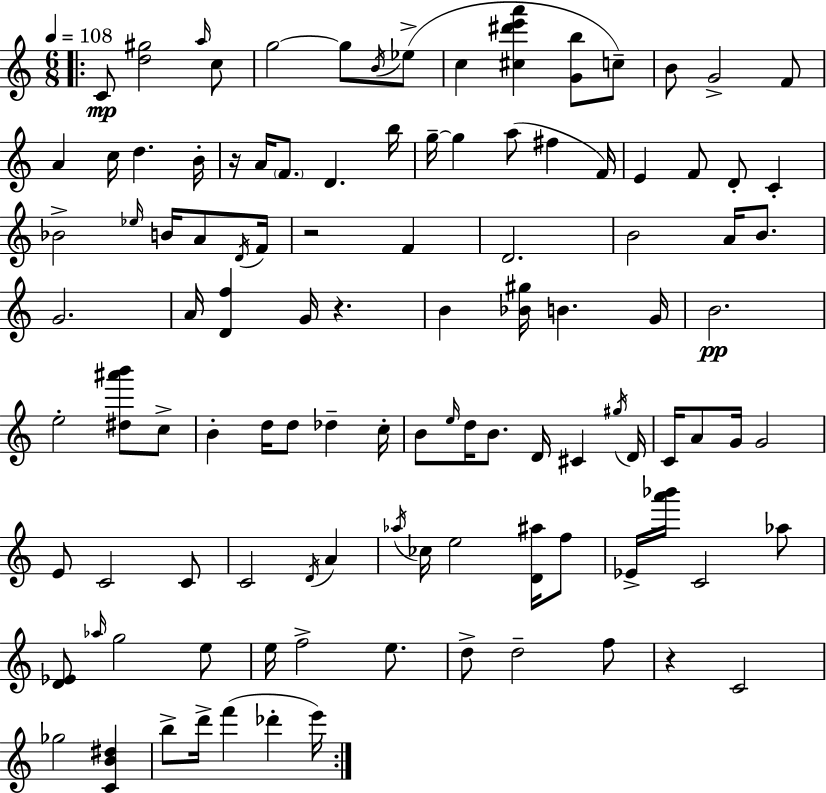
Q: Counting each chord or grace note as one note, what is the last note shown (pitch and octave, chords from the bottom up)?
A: E6